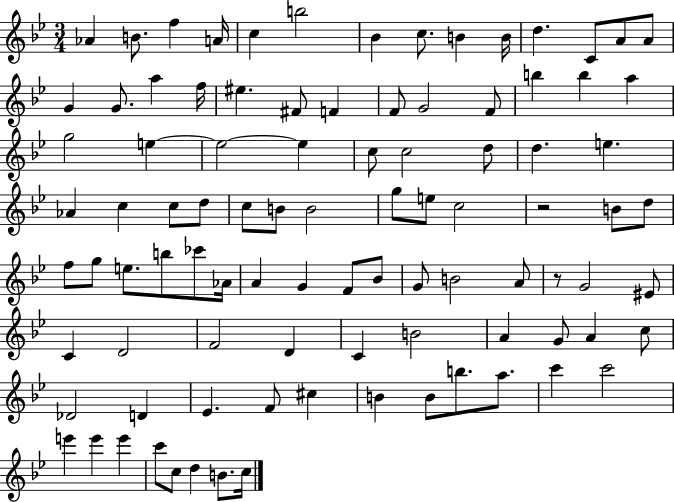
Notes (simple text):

Ab4/q B4/e. F5/q A4/s C5/q B5/h Bb4/q C5/e. B4/q B4/s D5/q. C4/e A4/e A4/e G4/q G4/e. A5/q F5/s E#5/q. F#4/e F4/q F4/e G4/h F4/e B5/q B5/q A5/q G5/h E5/q E5/h E5/q C5/e C5/h D5/e D5/q. E5/q. Ab4/q C5/q C5/e D5/e C5/e B4/e B4/h G5/e E5/e C5/h R/h B4/e D5/e F5/e G5/e E5/e. B5/e Cb6/e Ab4/s A4/q G4/q F4/e Bb4/e G4/e B4/h A4/e R/e G4/h E#4/e C4/q D4/h F4/h D4/q C4/q B4/h A4/q G4/e A4/q C5/e Db4/h D4/q Eb4/q. F4/e C#5/q B4/q B4/e B5/e. A5/e. C6/q C6/h E6/q E6/q E6/q C6/e C5/e D5/q B4/e. C5/s